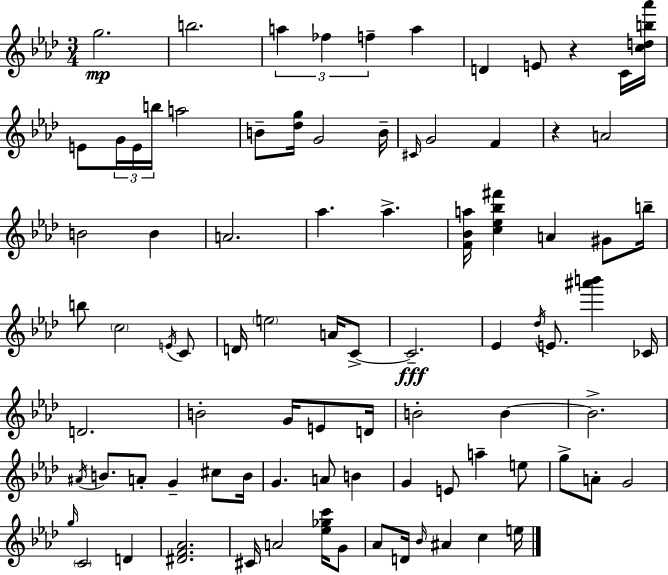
G5/h. B5/h. 3(A5/q Fb5/q F5/q) A5/q D4/q E4/e R/q C4/s [C5,D5,B5,Ab6]/s E4/e 3(G4/s E4/s B5/s) A5/h B4/e [Db5,G5]/s G4/h B4/s {C#4/s} G4/h F4/q R/q A4/h B4/h B4/q A4/h. Ab5/q. Ab5/q. [F4,Bb4,A5]/s [C5,Eb5,Bb5,F#6]/q A4/q G#4/e B5/s B5/e C5/h {E4/s} C4/e D4/s E5/h A4/s C4/e C4/h. Eb4/q {Db5/s} E4/e. [A#6,B6]/q Cb4/s D4/h. B4/h G4/s E4/e D4/s B4/h B4/q B4/h. {A#4/s} B4/e. A4/e G4/q C#5/e B4/s G4/q. A4/e B4/q G4/q E4/e A5/q E5/e G5/e A4/e G4/h {G5/s} C4/h D4/q [D#4,F4,Ab4]/h. C#4/s A4/h [Eb5,Gb5,C6]/s G4/e Ab4/e D4/s {Bb4/s} A#4/q C5/q E5/s